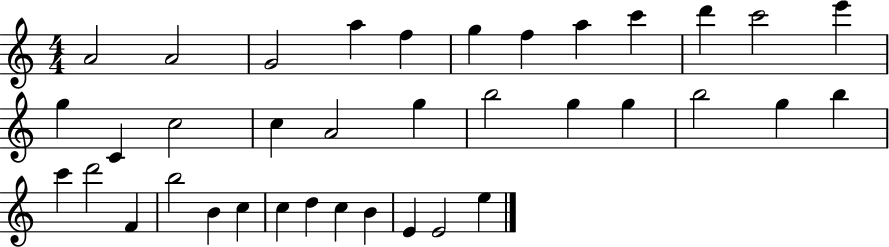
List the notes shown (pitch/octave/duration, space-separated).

A4/h A4/h G4/h A5/q F5/q G5/q F5/q A5/q C6/q D6/q C6/h E6/q G5/q C4/q C5/h C5/q A4/h G5/q B5/h G5/q G5/q B5/h G5/q B5/q C6/q D6/h F4/q B5/h B4/q C5/q C5/q D5/q C5/q B4/q E4/q E4/h E5/q